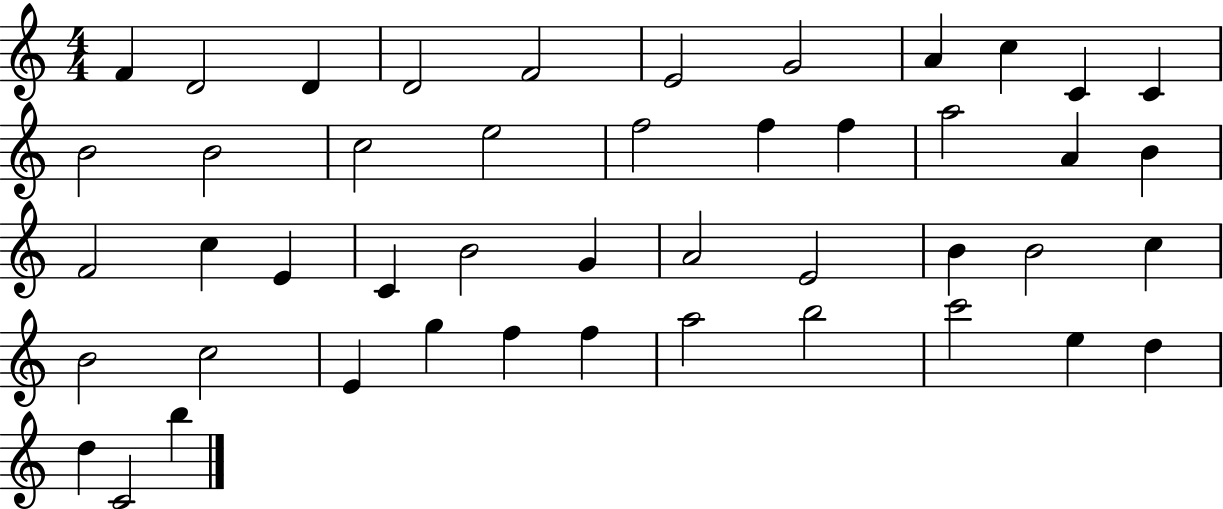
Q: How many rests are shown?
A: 0